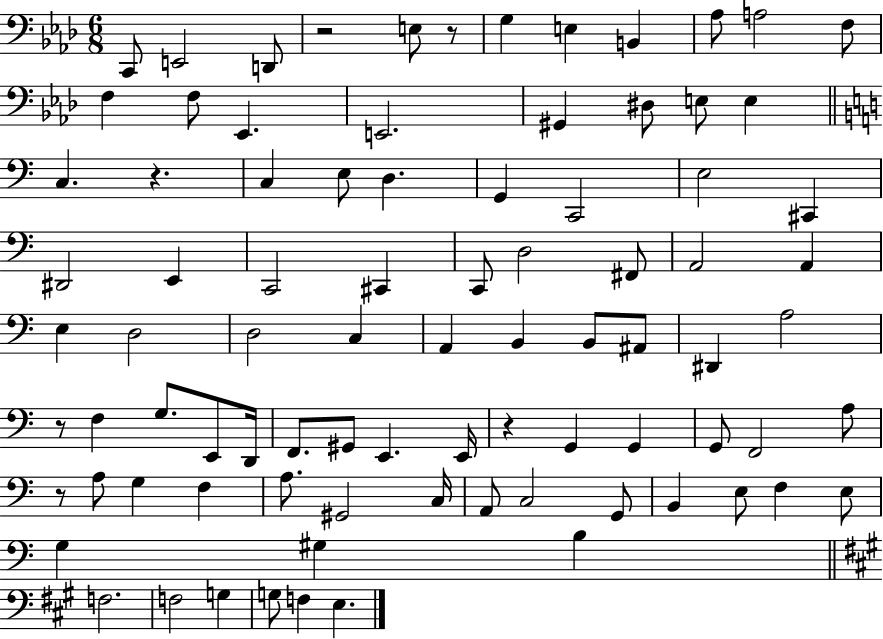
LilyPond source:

{
  \clef bass
  \numericTimeSignature
  \time 6/8
  \key aes \major
  c,8 e,2 d,8 | r2 e8 r8 | g4 e4 b,4 | aes8 a2 f8 | \break f4 f8 ees,4. | e,2. | gis,4 dis8 e8 e4 | \bar "||" \break \key a \minor c4. r4. | c4 e8 d4. | g,4 c,2 | e2 cis,4 | \break dis,2 e,4 | c,2 cis,4 | c,8 d2 fis,8 | a,2 a,4 | \break e4 d2 | d2 c4 | a,4 b,4 b,8 ais,8 | dis,4 a2 | \break r8 f4 g8. e,8 d,16 | f,8. gis,8 e,4. e,16 | r4 g,4 g,4 | g,8 f,2 a8 | \break r8 a8 g4 f4 | a8. gis,2 c16 | a,8 c2 g,8 | b,4 e8 f4 e8 | \break g4 gis4 b4 | \bar "||" \break \key a \major f2. | f2 g4 | g8 f4 e4. | \bar "|."
}